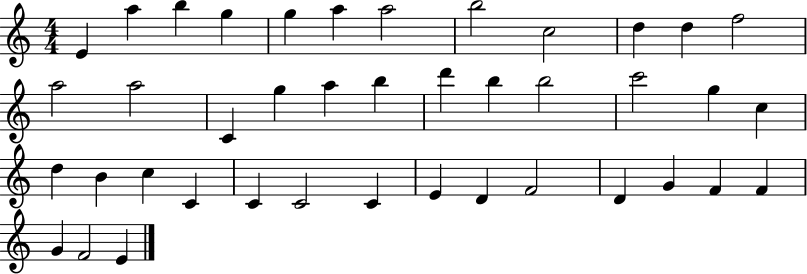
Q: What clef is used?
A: treble